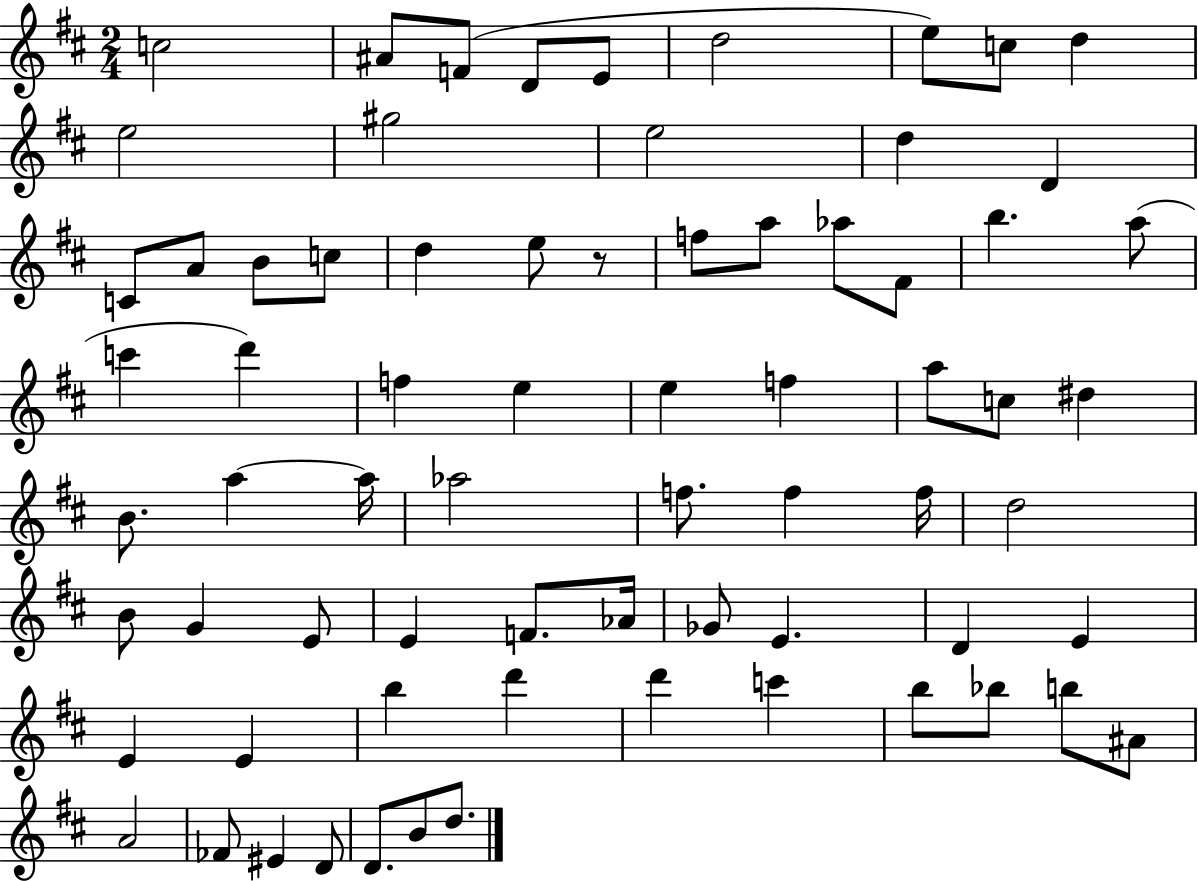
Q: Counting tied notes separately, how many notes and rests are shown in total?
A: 71